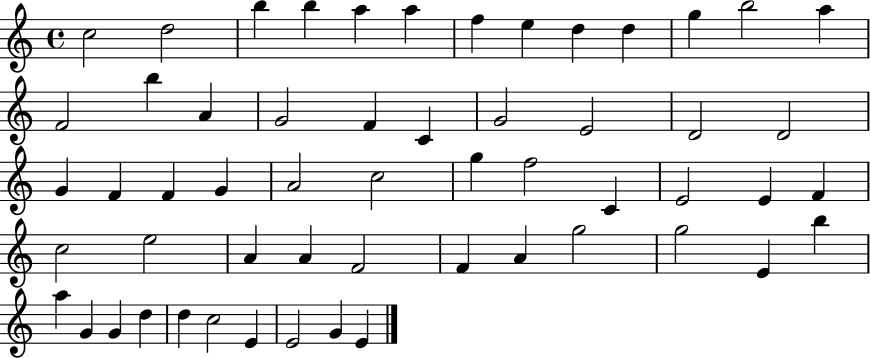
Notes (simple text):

C5/h D5/h B5/q B5/q A5/q A5/q F5/q E5/q D5/q D5/q G5/q B5/h A5/q F4/h B5/q A4/q G4/h F4/q C4/q G4/h E4/h D4/h D4/h G4/q F4/q F4/q G4/q A4/h C5/h G5/q F5/h C4/q E4/h E4/q F4/q C5/h E5/h A4/q A4/q F4/h F4/q A4/q G5/h G5/h E4/q B5/q A5/q G4/q G4/q D5/q D5/q C5/h E4/q E4/h G4/q E4/q